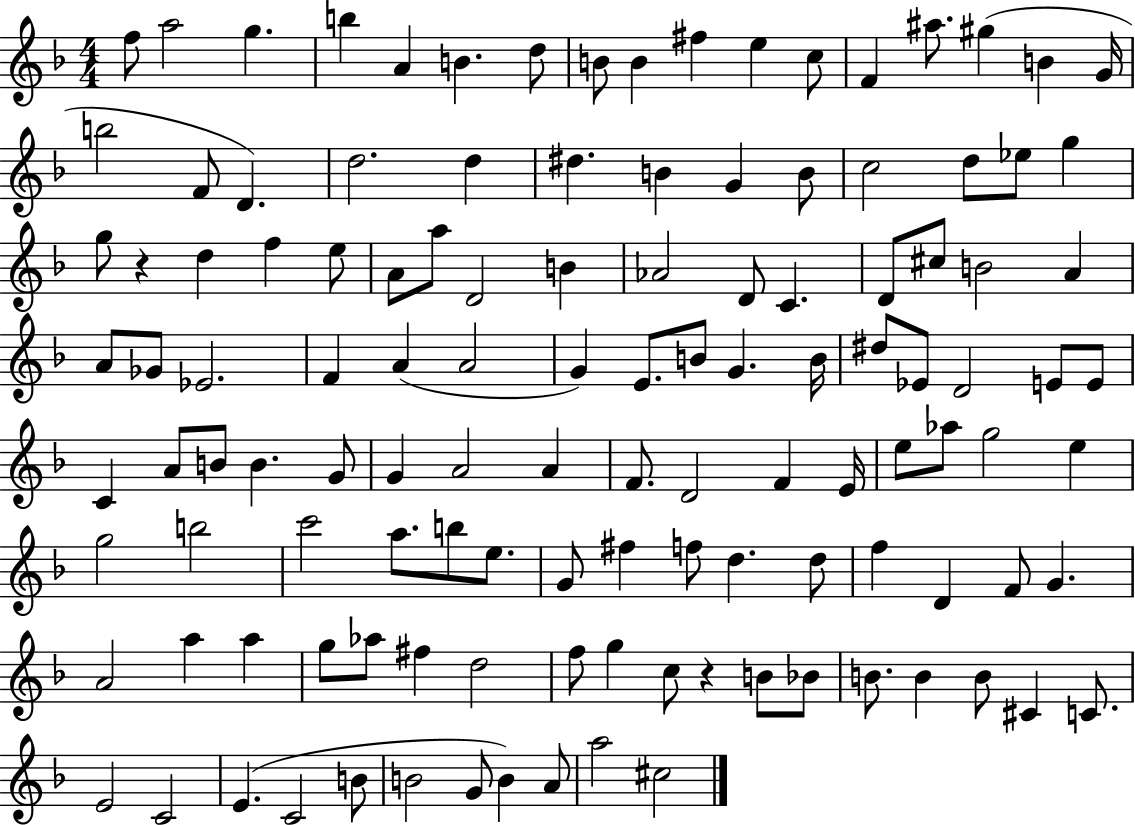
X:1
T:
M:4/4
L:1/8
K:F
f a4 g3 | =b2 A2 =B3 d | =B =B2 ^f2 e2 c | F2 ^a3/2 (^g2 =B2 =G/2 |
=b4 F D3) | d6 d2 | ^d3 =B2 G2 =B | c4 d _e g2 |
g z2 d2 f2 e | A a D4 =B2 | _A4 D C3 | D ^c =B4 A2 |
A _G _E6 | F2 (A2 A4 | G2) E3/2 =B G3 =B/2 | ^d _E =D4 =E =E |
C2 A =B =B3 G | G2 A4 A2 | F3/2 D4 F2 E/2 | e _a g4 e2 |
g4 =b4 | c'4 a3/2 =b e3/2 | G ^f2 =f d3 d | f2 D2 F G3 |
A4 a2 a2 | g _a ^f2 d4 | f g2 c z2 =B _B | =B3/2 =B2 =B ^C2 =C3/2 |
E4 C4 | (E3 C4 =B | =B4 G =B2) A | a4 ^c4 |]